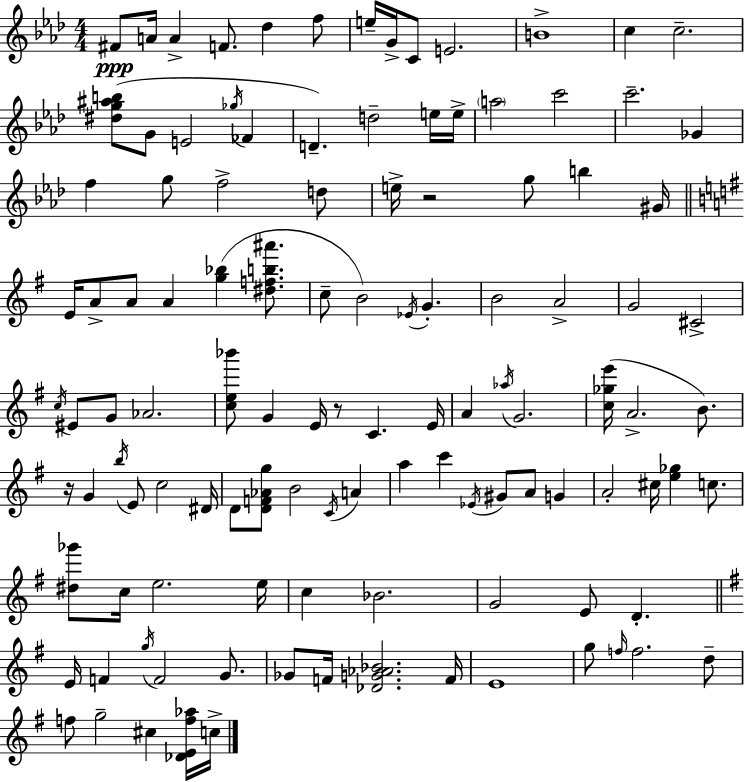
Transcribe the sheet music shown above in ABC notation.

X:1
T:
M:4/4
L:1/8
K:Fm
!ppp!^F =A/2 !accent!=A2 =F3/2 d2 =f | !tenuto!=e/2 !accent!G/2 C =E6 | !accent!=B8 | c2 !tenuto!c6 |
([^dg^a=b] G =E4 {/_g/2} _F2 | !tenuto!=D3) !tenuto!=d4 =e/2 !accent!=e/2 | =a4 c'4 | !tenuto!c'6 _G2 |
f2 g !accent!f4 =d | !accent!=e/2 z4 g =b2 ^G/2 ||
K:Em
E/2 !accent!A A A2 ([g_b]2 [^d=f=b^a']3/2 | !tenuto!c B4) {/_E/2} .G3 | B4 !accent!A4 | G4 !accent!^C4 |
{/c/2} ^E G _A6 | [ce_b'] G2 E/2 z C3 E/2 | A2 {/_a/2} G6 | ([c_ge']/2 !accent!A6 B3/2) |
z/2 G2 {/b/2} E c4 ^D/2 | D [D=F_Ag] B4 {/C/2} =A2 | a2 c'2 {/_E/2} ^G A =G2 | .A4 ^c/2 [e_g]2 =c3/2 |
[^d_g'] c/2 e6 e/2 | c2 _B6 | G4 E .D3 ||
K:Em
E/2 =F2 {/g/2} =F4 G3/2 | _G =F/2 [_D=G_A_B]6 =F/2 | E8 | g {=f/2} =f6 !tenuto!d |
=f !tenuto!g4 ^c2 [_DE=f_a]/2 !accent!=c/2 |]